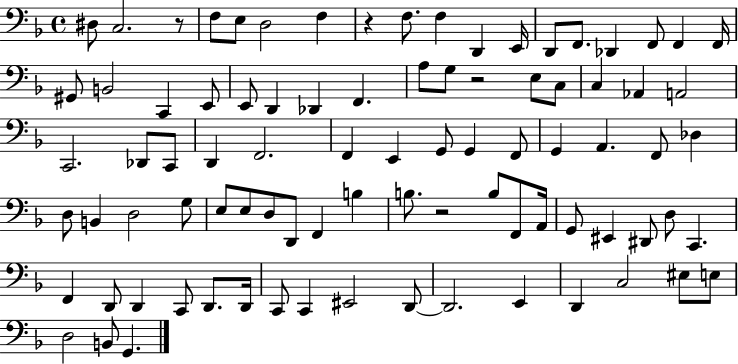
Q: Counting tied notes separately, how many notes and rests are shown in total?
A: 87